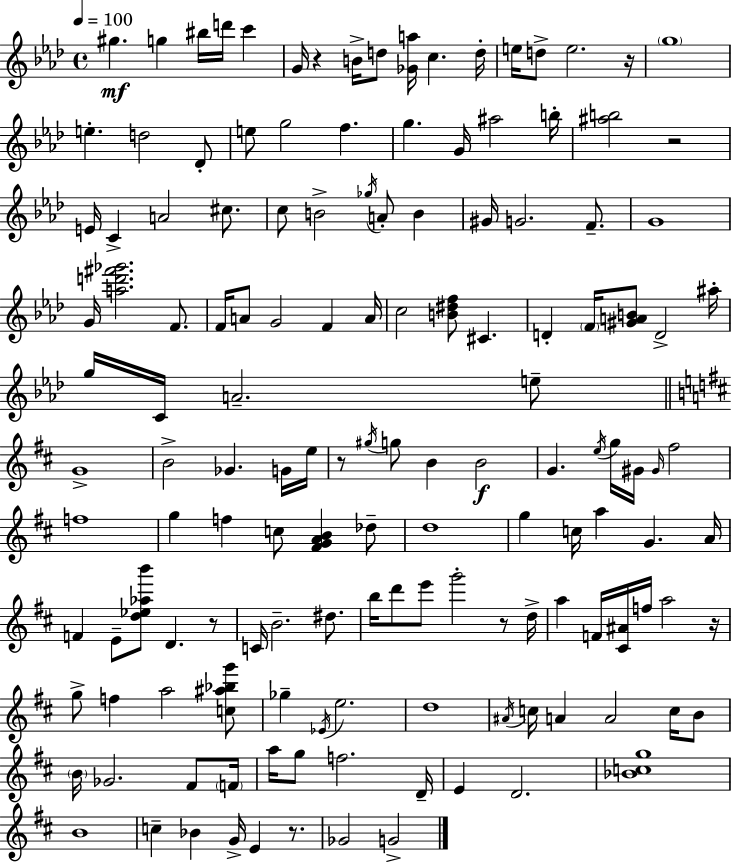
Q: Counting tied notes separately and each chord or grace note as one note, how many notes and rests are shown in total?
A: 143